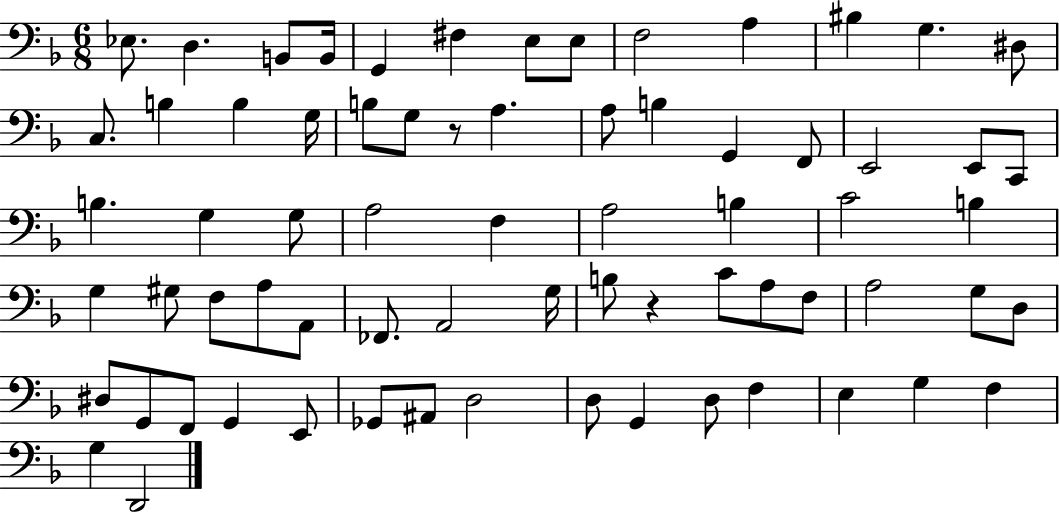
X:1
T:
M:6/8
L:1/8
K:F clef=bass
_E,3/2 D,3 =B,, =B,,/2 | G,,2 ^F,2 E, E, | F,4 A,2 | ^B,2 G,3 ^D, |
C,3/2 =B,2 =B,2 G,/2 | =B, G, z A,3 | A, =B,2 G,,2 F,, | E,,4 E,, C,, |
=B,3 G,2 G, | A,4 F,2 | A,4 =B,2 | C4 =B,2 |
G,2 ^G, F, A, A,, | _F,,3/2 A,,4 G,/2 | =B, z2 C A, F, | A,4 G, D, |
^D, G,, F,, G,,2 E,, | _G,, ^A,, D,4 | D, G,,2 D, F,2 | E,2 G,2 F,2 |
G,2 D,,4 |]